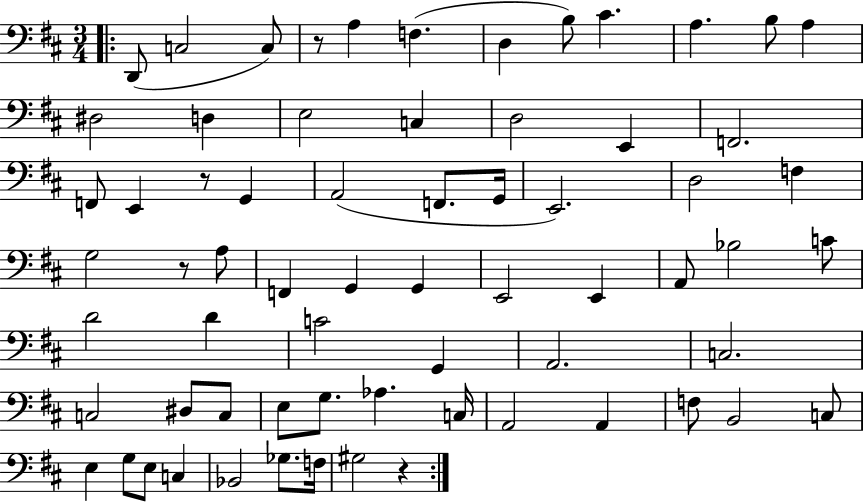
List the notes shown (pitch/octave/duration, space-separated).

D2/e C3/h C3/e R/e A3/q F3/q. D3/q B3/e C#4/q. A3/q. B3/e A3/q D#3/h D3/q E3/h C3/q D3/h E2/q F2/h. F2/e E2/q R/e G2/q A2/h F2/e. G2/s E2/h. D3/h F3/q G3/h R/e A3/e F2/q G2/q G2/q E2/h E2/q A2/e Bb3/h C4/e D4/h D4/q C4/h G2/q A2/h. C3/h. C3/h D#3/e C3/e E3/e G3/e. Ab3/q. C3/s A2/h A2/q F3/e B2/h C3/e E3/q G3/e E3/e C3/q Bb2/h Gb3/e. F3/s G#3/h R/q